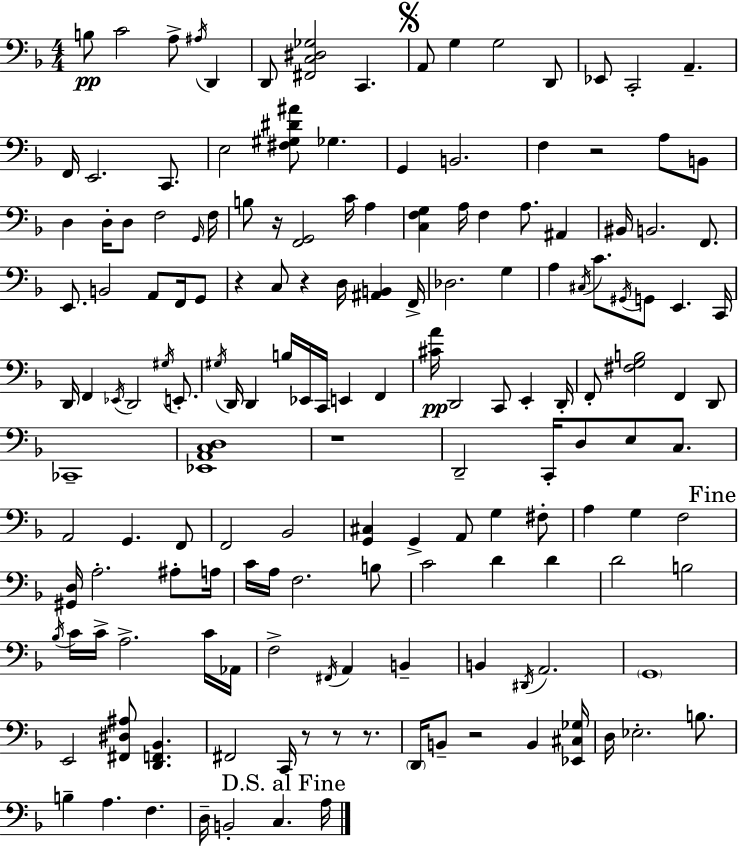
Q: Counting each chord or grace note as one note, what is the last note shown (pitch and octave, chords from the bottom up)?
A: A3